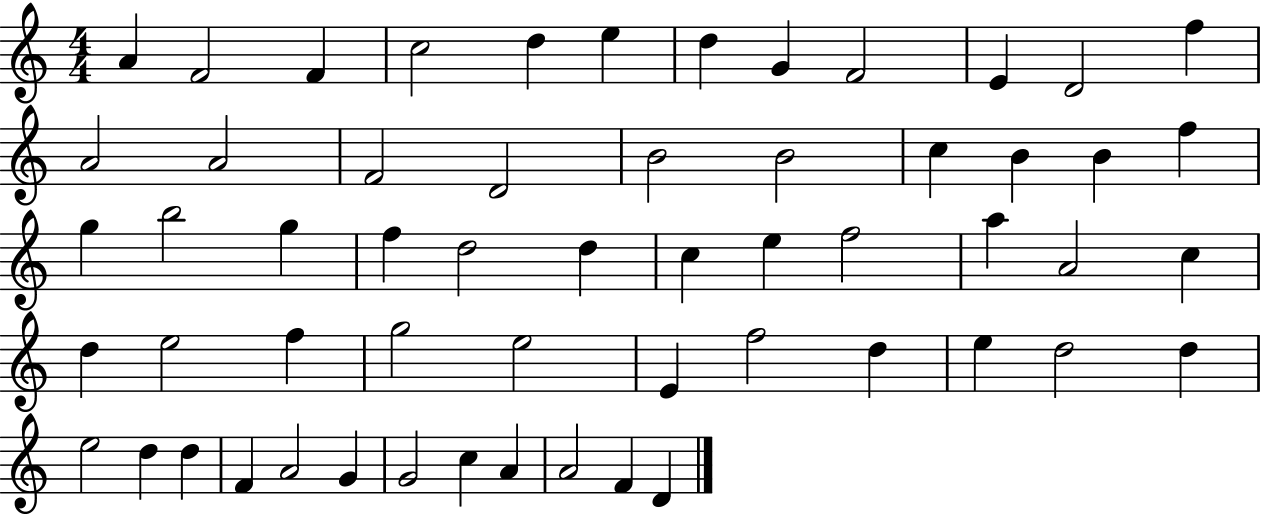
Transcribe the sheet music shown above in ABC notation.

X:1
T:
M:4/4
L:1/8
K:C
A2 F4 F2 | c4 d2 e2 | d2 G2 F4 | E2 D4 f2 |
A4 A4 | F4 D4 | B4 B4 | c2 B2 B2 f2 |
g2 b4 g2 | f2 d4 d2 | c2 e2 f4 | a2 A4 c2 |
d2 e4 f2 | g4 e4 | E2 f4 d2 | e2 d4 d2 |
e4 d2 d2 | F2 A4 G2 | G4 c2 A2 | A4 F2 D2 |]